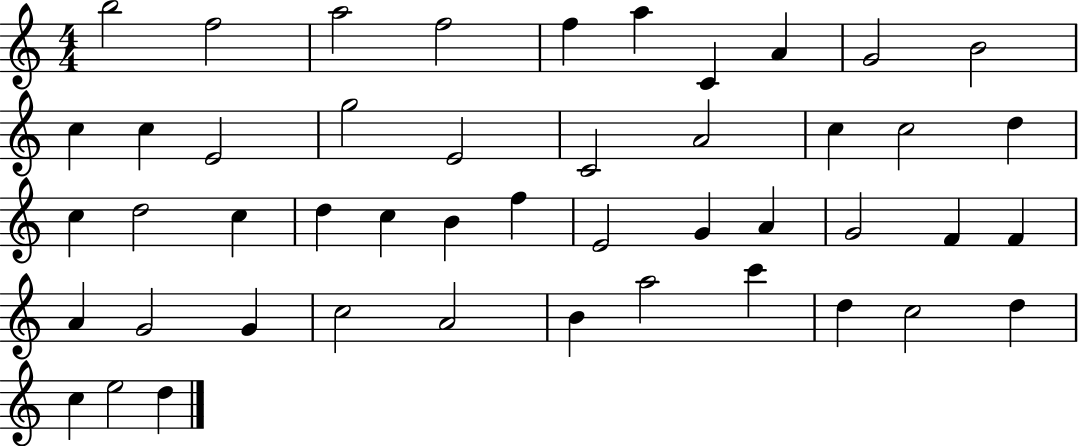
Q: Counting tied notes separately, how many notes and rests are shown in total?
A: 47